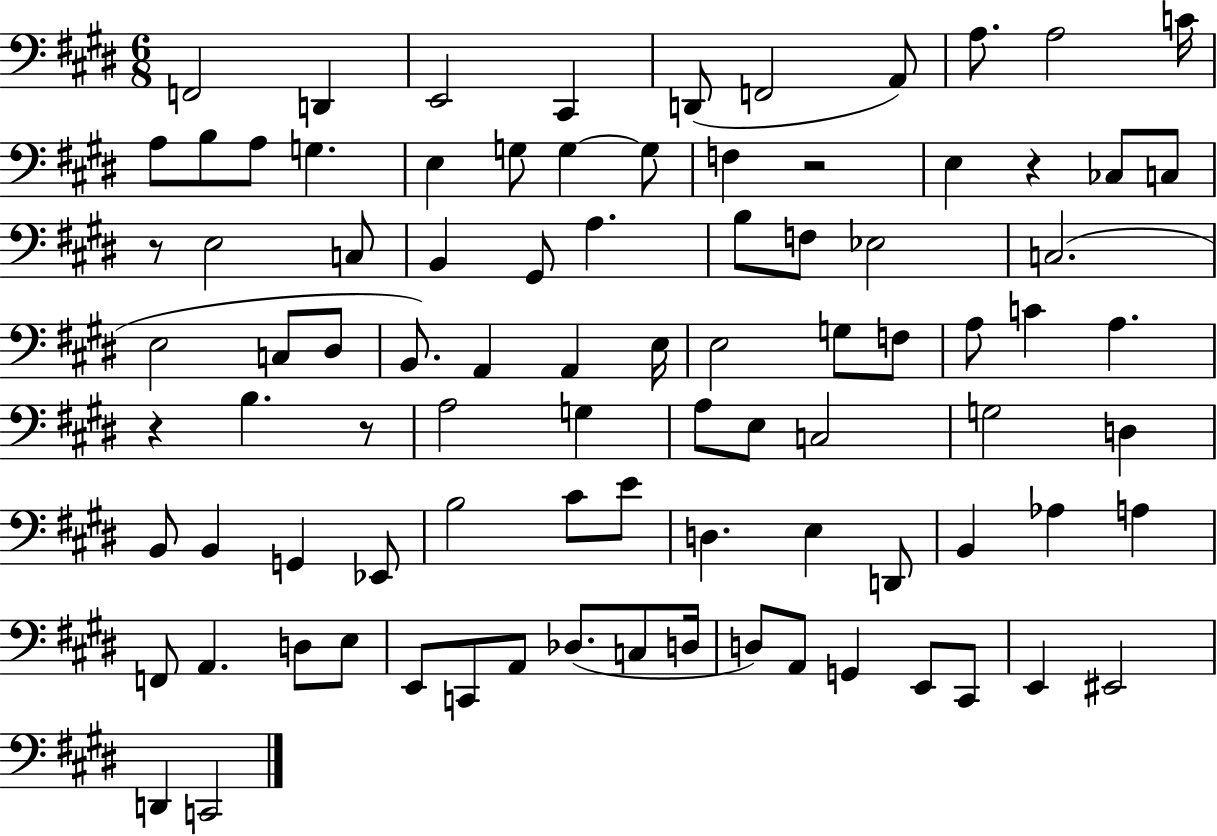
X:1
T:
M:6/8
L:1/8
K:E clef=bass
=F,,4 =D,,2 | E,,4 C,,2 | (=D,, =F,,4 A,,) | A,3/2 A,4 =C/2 |
A, B, A, =G,3 | E,2 =G, =G,2- =G, | =F,2 z4 | E,2 z2 _C, =C, |
z E,4 =C, | B,,2 G,, A,3 | B, =F, _E,4 | (=C,6 |
E,4 =C, D, | B,,3/2) A,,2 A,,2 E,/2 | E,4 =G, =F, | A, =C2 A,3 |
z2 B,3 z | A,4 =G,2 | A, E, =C,4 | =G,4 =D,2 |
B,, B,,2 =G,,2 _E,, | B,4 C E | =D,3 E,2 =D,, | B,,2 _A,2 =A,2 |
=F,, A,,3 =D, E, | E,, =C,, A,, (_D,3/2 =C, =D,/2 | =D,) A,, =G,,2 E,, C,, | E,,2 ^E,,4 |
=D,,2 =C,,4 |]